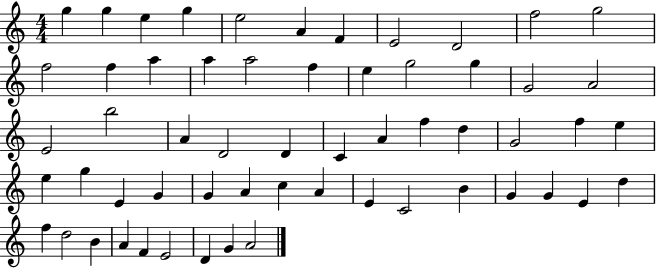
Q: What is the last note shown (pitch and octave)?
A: A4